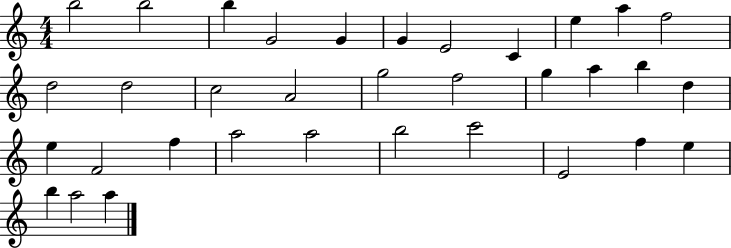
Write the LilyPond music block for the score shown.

{
  \clef treble
  \numericTimeSignature
  \time 4/4
  \key c \major
  b''2 b''2 | b''4 g'2 g'4 | g'4 e'2 c'4 | e''4 a''4 f''2 | \break d''2 d''2 | c''2 a'2 | g''2 f''2 | g''4 a''4 b''4 d''4 | \break e''4 f'2 f''4 | a''2 a''2 | b''2 c'''2 | e'2 f''4 e''4 | \break b''4 a''2 a''4 | \bar "|."
}